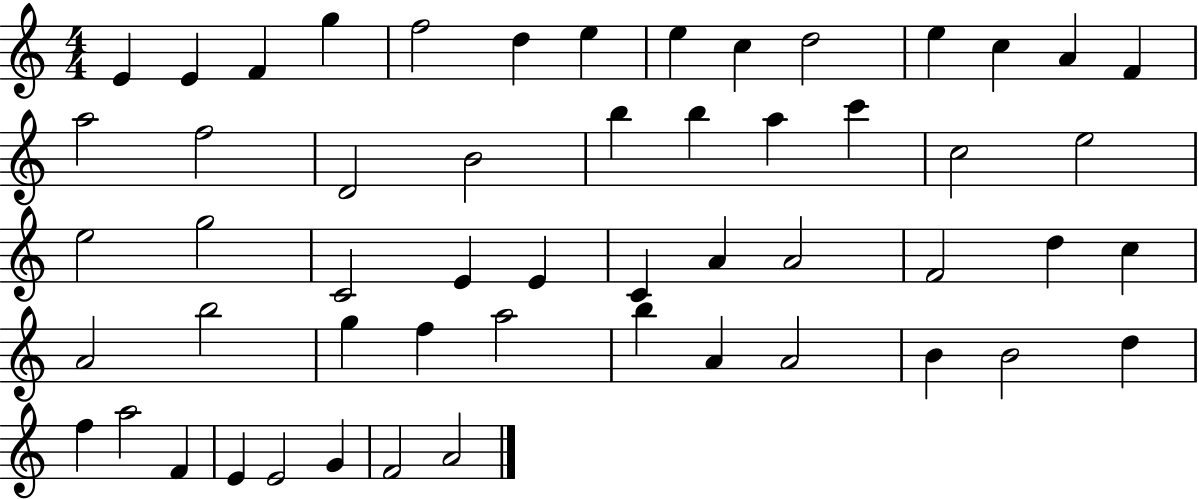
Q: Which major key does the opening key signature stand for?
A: C major